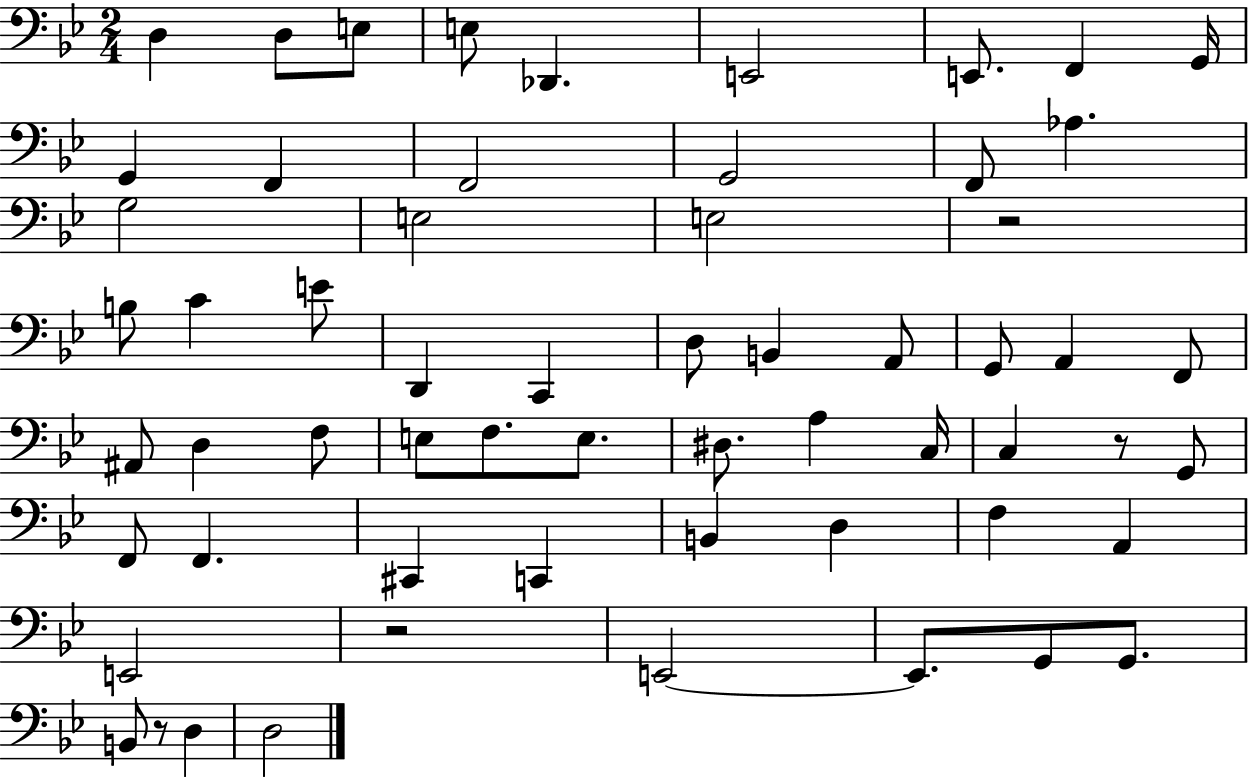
X:1
T:
M:2/4
L:1/8
K:Bb clef=bass
D,2 D, =E, | =E, _D,,3 | =E,,4 | =E,,3/2 F,,2 G,,/2 |
G,,2 F,,2 | F,,4 | G,,4 | F,, _A,3 |
G,4 | =E,4 | =E,4 | z4 |
=B, C2 =E | D,,2 C,,2 | D, =B,,2 A,, | G,, A,,2 F,, |
^A,, D,2 F, | =E, F,3/2 =E,3/2 | ^D,3/2 A,2 C,/2 | C,2 z G,, |
F,, F,,3 | ^C,,2 =C,,2 | =B,,2 D,2 | F,2 A,,2 |
=E,,4 | z4 | =E,,4- | =E,,3/2 G,, G,,3/2 |
=B,, z D,2 | D,4 |]